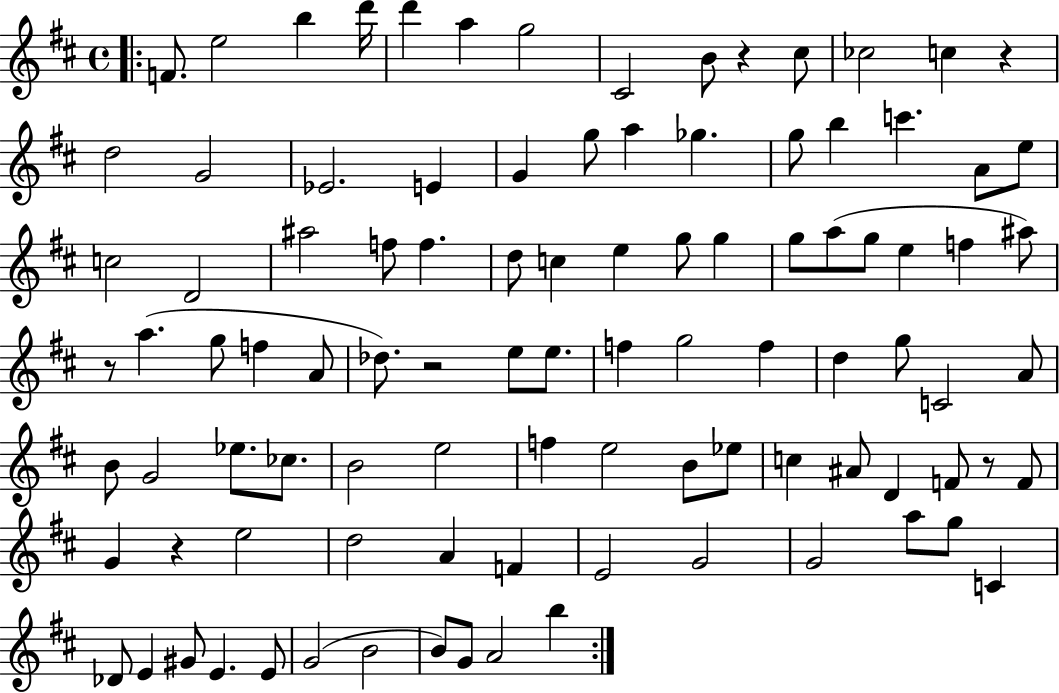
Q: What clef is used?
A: treble